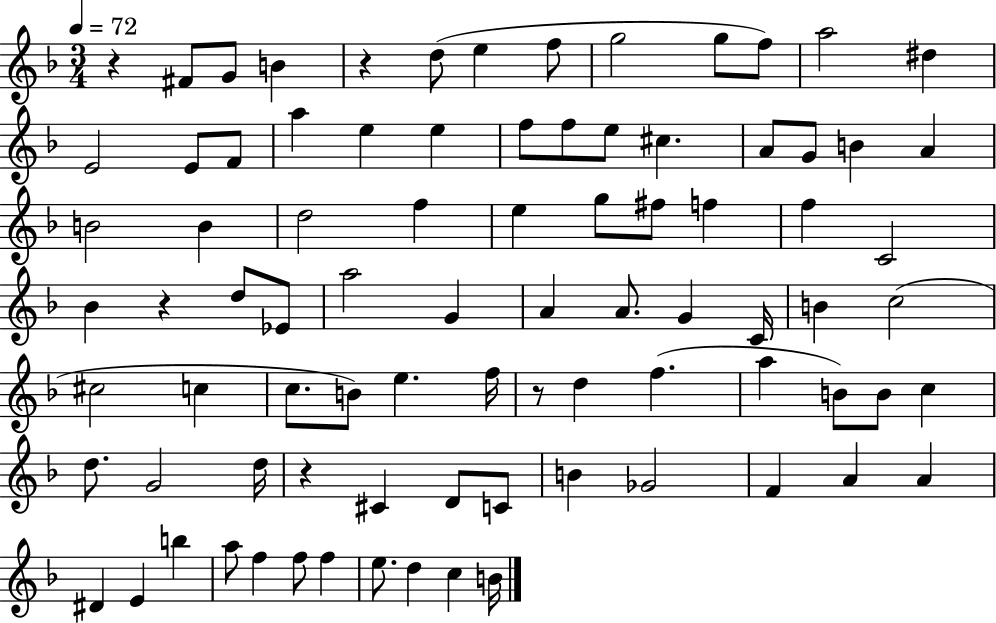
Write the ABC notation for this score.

X:1
T:
M:3/4
L:1/8
Q:1/4=72
K:F
z2 ^F G =B2 | z2 (d e2 f | g4 g f) | a4 ^d2 |
E4 E F | a2 e2 e2 | f f e ^c3 | A G =B2 A2 |
=B4 =B2 | d4 f2 | e2 g ^f =f2 | f2 C4 |
B2 z2 d _E | a4 G2 | A2 A3/2 G2 C/2 | =B2 (c4 |
^c4 =c2 | c3/2 =B) e3 f/2 | z d2 (f3 | a2 =B) =B c2 |
d3/2 G4 d/2 | z2 ^C2 D =C | =B2 _G4 | F2 A2 A2 |
^D2 E2 =b2 | a f2 f f2 | e3/2 d2 c2 =B/2 |]